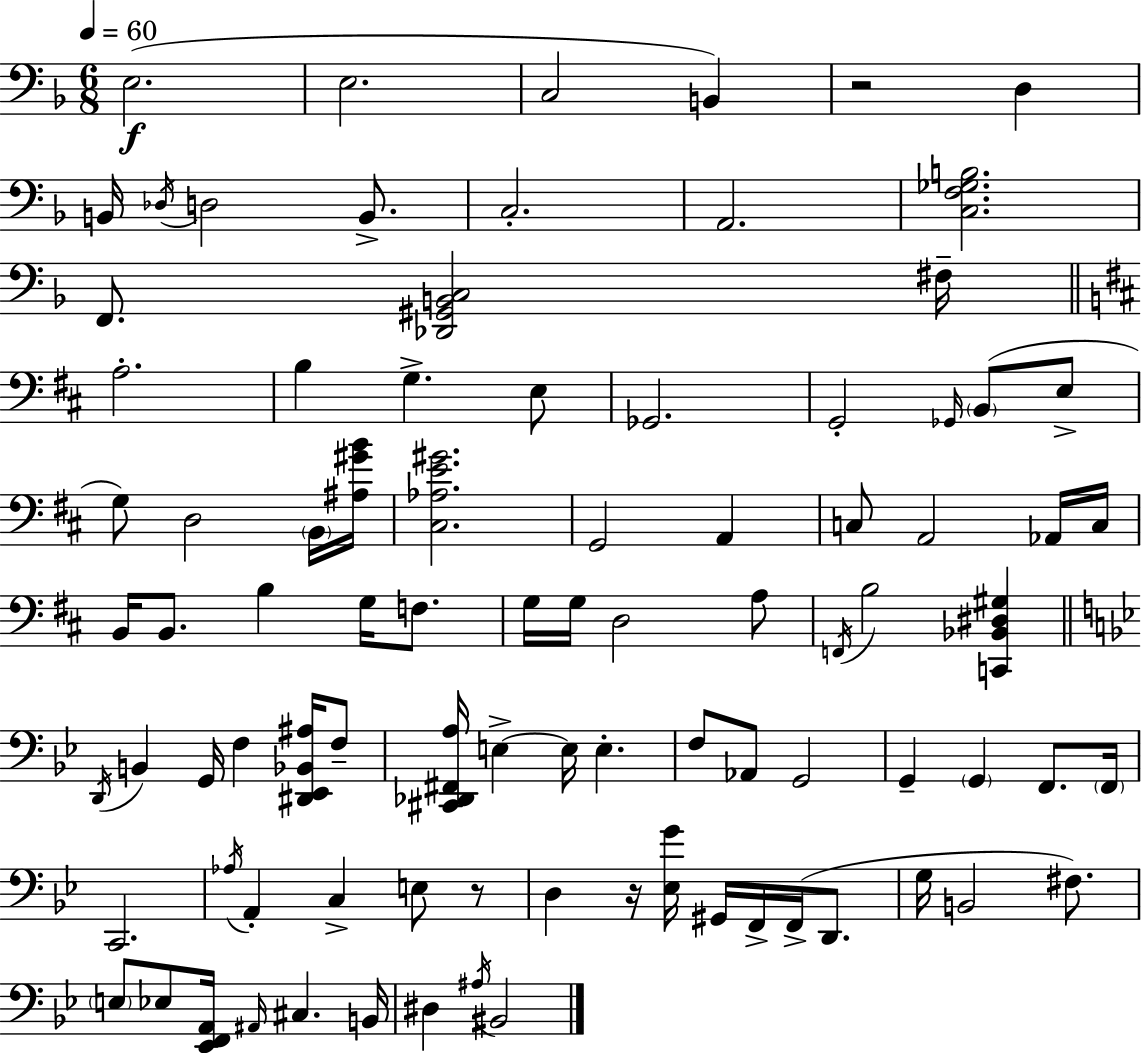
X:1
T:
M:6/8
L:1/8
Q:1/4=60
K:F clef=bass
(!f!E,6 | E,6 | C,4 =B,,2) | z4 D,2 |
=B,,/2 {/_D,/2} =D,4 !accent!=B,,3/2 | .C,6 | A,,6 | [C,F,_G,=B,]6 |
F,,3/2 [_D,,^G,,=B,,C,]4 !tenuto!^F,/2 ||
K:Bm clef=bass
.A,6 | B,2 !accent!G,3 E, | _G,,6 | .G,,4 {_G,,/2} (B,, !accent!E, |
G,) D,4 B,,/2 [^A,^GB]/2 | [C,_A,E^G]6 | G,,4 A,,2 | =C, A,,4 _A,,/2 =C,/2 |
B,,/2 B,,3/2 B,2 G,/2 =F,3/2 | G,/2 G,/2 D,4 A, | {/=F,,/2} B,4 [=C,,_B,,^D,^G,]2 ||
K:Gm clef=bass
{/D,,/2} =B,,2 G,,/2 F,2 [^D,,E,,_B,,^A,]/2 !tenuto!F, | [^C,,_D,,^F,,A,]/2 !accent!=E,2- =E,/2 .=E,3 | F, _A,, G,,4 | !tenuto!G,,2 G,,2 F,,3/2 F,,/2 |
C,,6 | {/_A,/2} .=A,,2 !accent!C,2 =E, z | D,2 z/2 [E,G]/2 ^G,,/2 !accent!F,,/2 (!accent!F,,/2 D,,3/2 | G,/2 =B,,4 ^F,3/2) |
=E, _E, [_E,,F,,A,,]/2 {^A,,/2} ^C,3 =B,,/2 | ^D,2 {/^A,/2} ^B,,4 |]